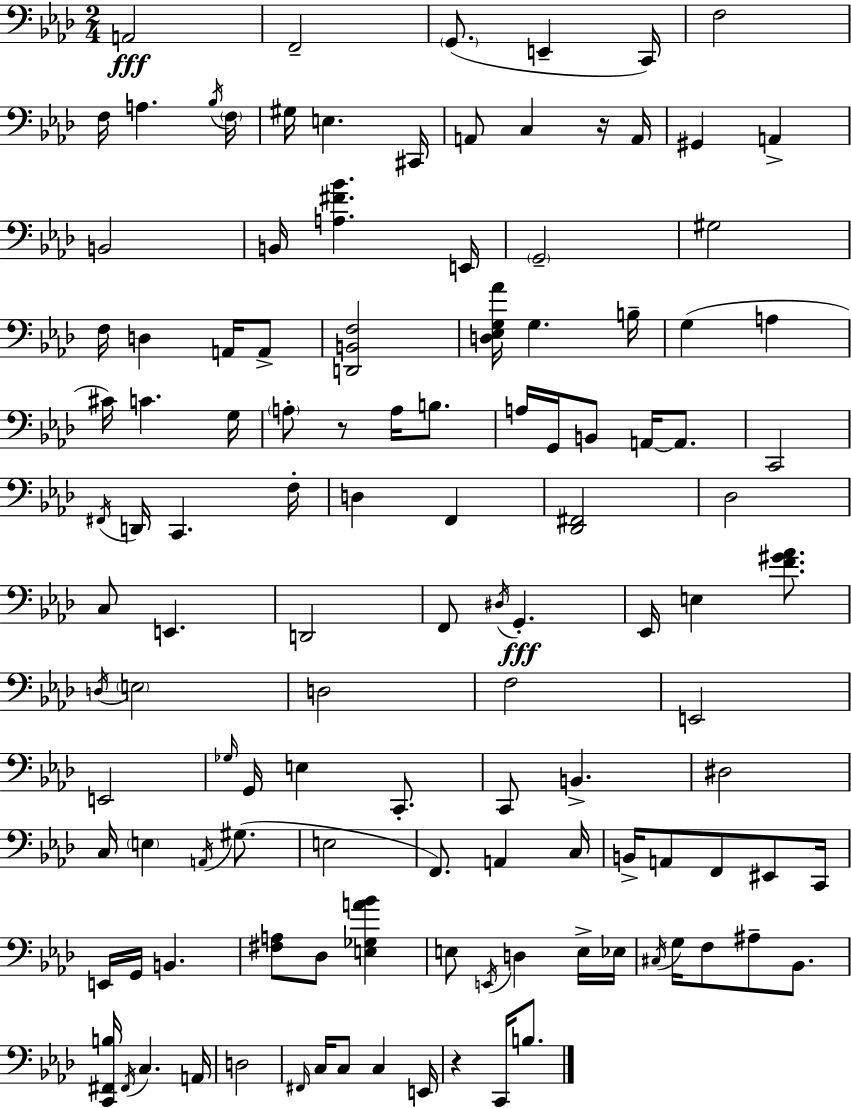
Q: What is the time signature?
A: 2/4